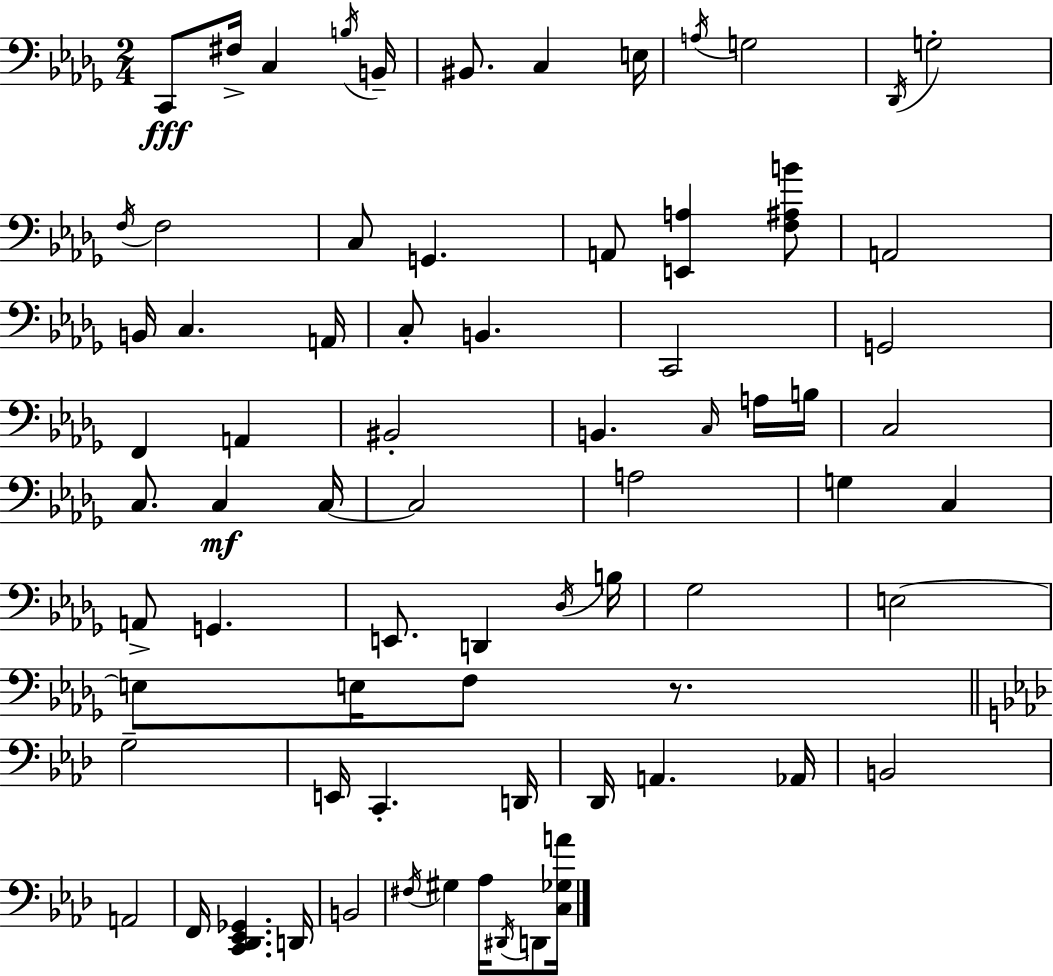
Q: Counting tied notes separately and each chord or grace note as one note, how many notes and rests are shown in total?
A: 73